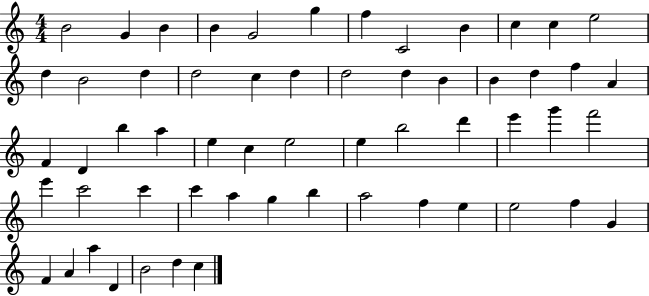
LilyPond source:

{
  \clef treble
  \numericTimeSignature
  \time 4/4
  \key c \major
  b'2 g'4 b'4 | b'4 g'2 g''4 | f''4 c'2 b'4 | c''4 c''4 e''2 | \break d''4 b'2 d''4 | d''2 c''4 d''4 | d''2 d''4 b'4 | b'4 d''4 f''4 a'4 | \break f'4 d'4 b''4 a''4 | e''4 c''4 e''2 | e''4 b''2 d'''4 | e'''4 g'''4 f'''2 | \break e'''4 c'''2 c'''4 | c'''4 a''4 g''4 b''4 | a''2 f''4 e''4 | e''2 f''4 g'4 | \break f'4 a'4 a''4 d'4 | b'2 d''4 c''4 | \bar "|."
}